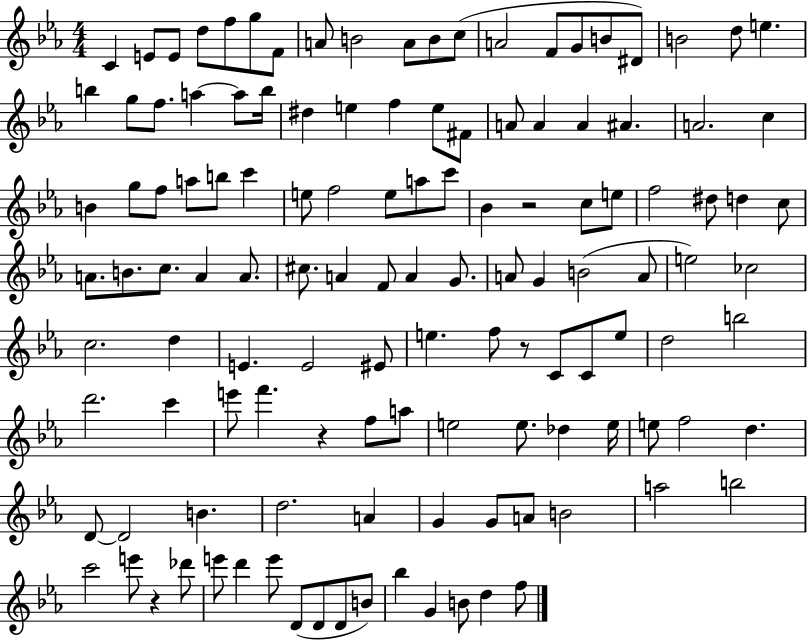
C4/q E4/e E4/e D5/e F5/e G5/e F4/e A4/e B4/h A4/e B4/e C5/e A4/h F4/e G4/e B4/e D#4/e B4/h D5/e E5/q. B5/q G5/e F5/e. A5/q A5/e B5/s D#5/q E5/q F5/q E5/e F#4/e A4/e A4/q A4/q A#4/q. A4/h. C5/q B4/q G5/e F5/e A5/e B5/e C6/q E5/e F5/h E5/e A5/e C6/e Bb4/q R/h C5/e E5/e F5/h D#5/e D5/q C5/e A4/e. B4/e. C5/e. A4/q A4/e. C#5/e. A4/q F4/e A4/q G4/e. A4/e G4/q B4/h A4/e E5/h Cb5/h C5/h. D5/q E4/q. E4/h E#4/e E5/q. F5/e R/e C4/e C4/e E5/e D5/h B5/h D6/h. C6/q E6/e F6/q. R/q F5/e A5/e E5/h E5/e. Db5/q E5/s E5/e F5/h D5/q. D4/e D4/h B4/q. D5/h. A4/q G4/q G4/e A4/e B4/h A5/h B5/h C6/h E6/e R/q Db6/e E6/e D6/q E6/e D4/e D4/e D4/e B4/e Bb5/q G4/q B4/e D5/q F5/e